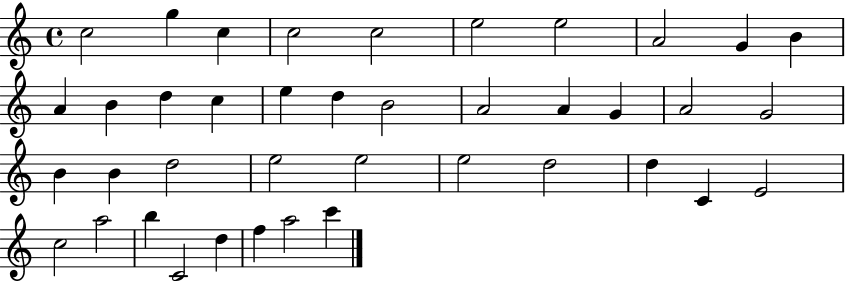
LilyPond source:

{
  \clef treble
  \time 4/4
  \defaultTimeSignature
  \key c \major
  c''2 g''4 c''4 | c''2 c''2 | e''2 e''2 | a'2 g'4 b'4 | \break a'4 b'4 d''4 c''4 | e''4 d''4 b'2 | a'2 a'4 g'4 | a'2 g'2 | \break b'4 b'4 d''2 | e''2 e''2 | e''2 d''2 | d''4 c'4 e'2 | \break c''2 a''2 | b''4 c'2 d''4 | f''4 a''2 c'''4 | \bar "|."
}